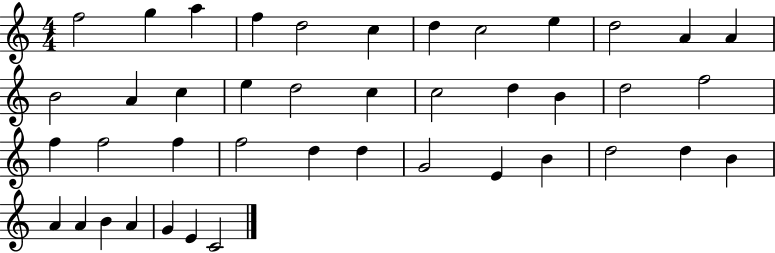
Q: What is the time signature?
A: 4/4